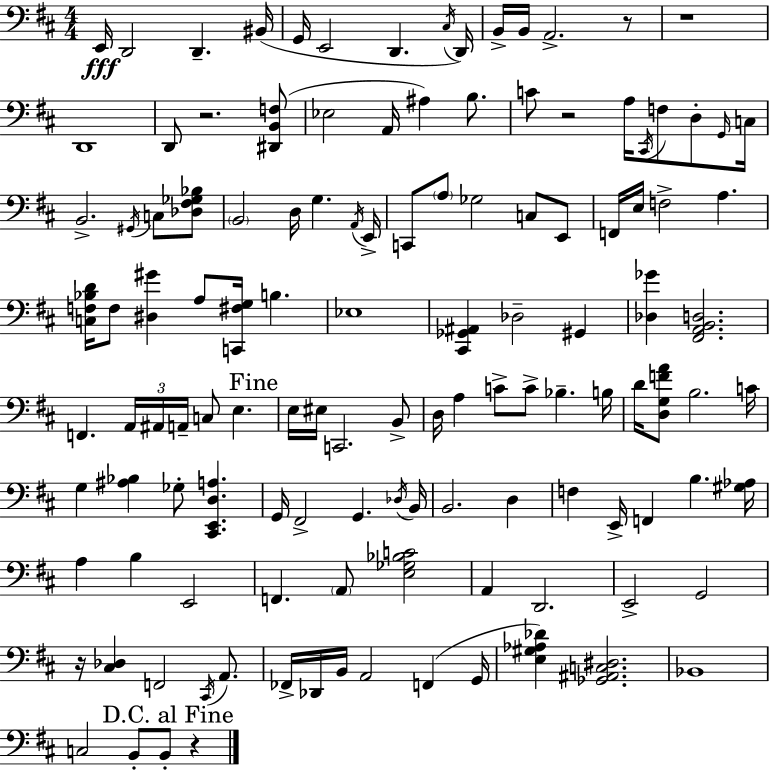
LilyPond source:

{
  \clef bass
  \numericTimeSignature
  \time 4/4
  \key d \major
  e,16\fff d,2 d,4.-- bis,16( | g,16 e,2 d,4. \acciaccatura { cis16 } d,16) | b,16-> b,16 a,2.-> r8 | r1 | \break d,1 | d,8 r2. <dis, b, f>8( | ees2 a,16 ais4) b8. | c'8 r2 a16 \acciaccatura { cis,16 } f8 d8-. \grace { g,16 } c16 | \break b,2.-> \acciaccatura { gis,16 } c8 <des fis ges bes>8 | \parenthesize b,2 d16 g4. \acciaccatura { a,16 } e,16-> | c,8 \parenthesize a8 ges2 c8 e,8 | f,16 e16 f2-> a4. | \break <c f bes d'>16 f8 <dis gis'>4 a8 <c, fis g>16 b4. | ees1 | <cis, ges, ais,>4 des2-- gis,4 | <des ges'>4 <fis, a, b, d>2. | \break f,4. \tuplet 3/2 { a,16 ais,16 a,16-- } c8 e4. | \once \override Score.RehearsalMark.break-visibility = #begin-of-line-invisible \once \override Score.RehearsalMark.self-alignment-X = #RIGHT \mark "Fine" e16 eis16 c,2. b,8-> | d16 a4 c'8-> c'8-> bes4.-- b16 | d'16 <d g f' a'>8 b2. c'16 | \break g4 <ais bes>4 ges8-. <cis, e, d a>4. | g,16 fis,2-> g,4. \acciaccatura { des16 } b,16 | b,2. d4 | f4 e,16-> f,4 b4. <gis aes>16 | \break a4 b4 e,2 | f,4. \parenthesize a,8 <e ges bes c'>2 | a,4 d,2. | e,2-> g,2 | \break r16 <cis des>4 f,2 \acciaccatura { cis,16 } a,8. | fes,16-> des,16 b,16 a,2 f,4( g,16 | <e gis aes des'>4) <ges, ais, c dis>2. | bes,1 | \break c2 b,8-. b,8-. r4 | \once \override Score.RehearsalMark.break-visibility = #begin-of-line-invisible \once \override Score.RehearsalMark.self-alignment-X = #RIGHT \mark "D.C. al Fine" \bar "|."
}